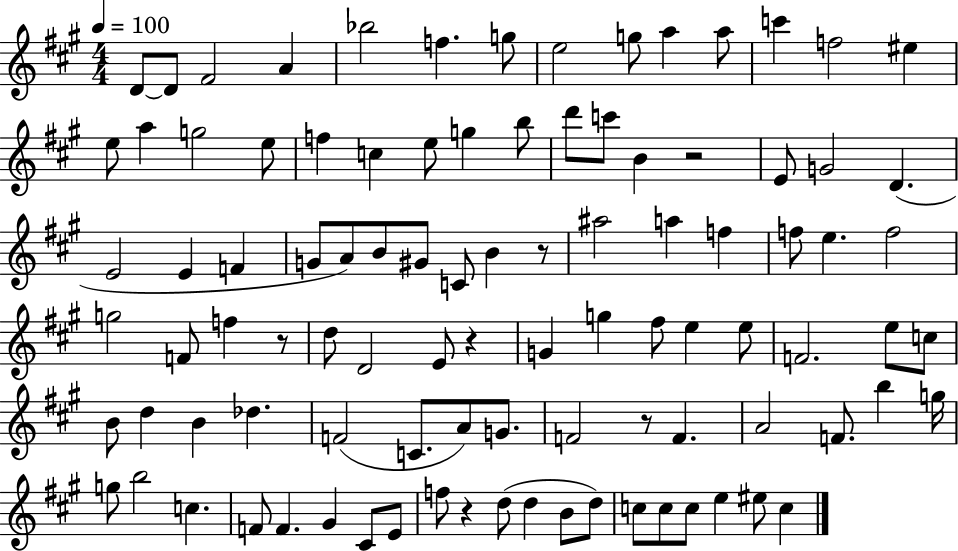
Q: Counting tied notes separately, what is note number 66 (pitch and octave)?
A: G4